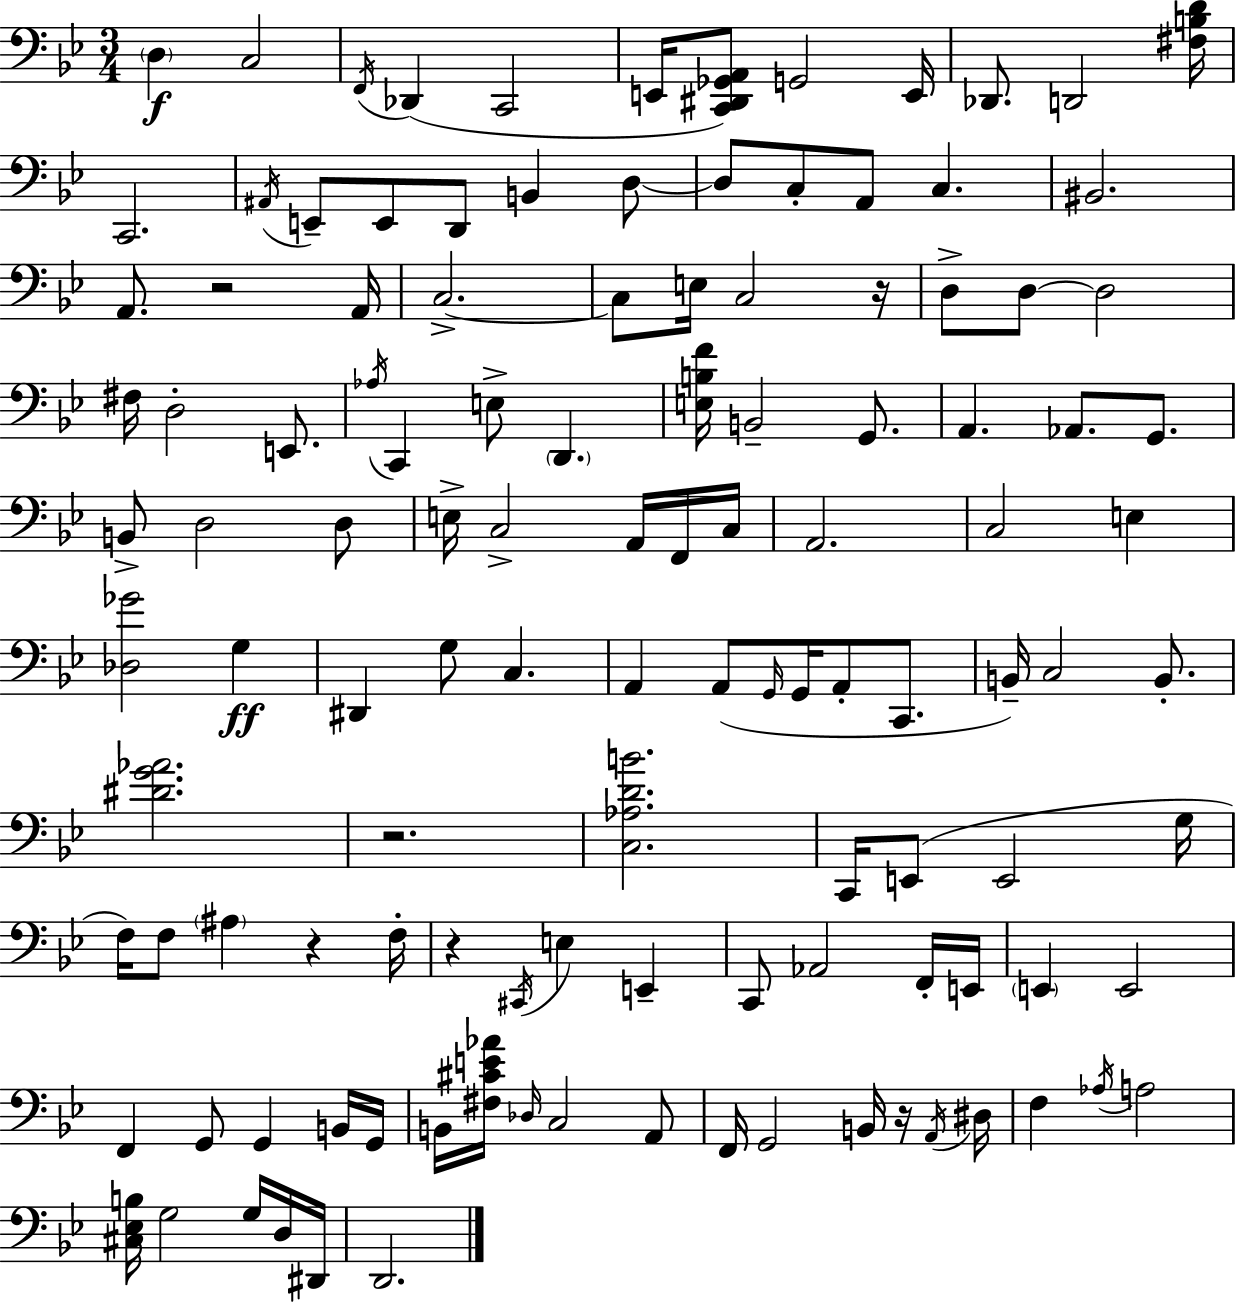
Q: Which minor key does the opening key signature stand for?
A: G minor